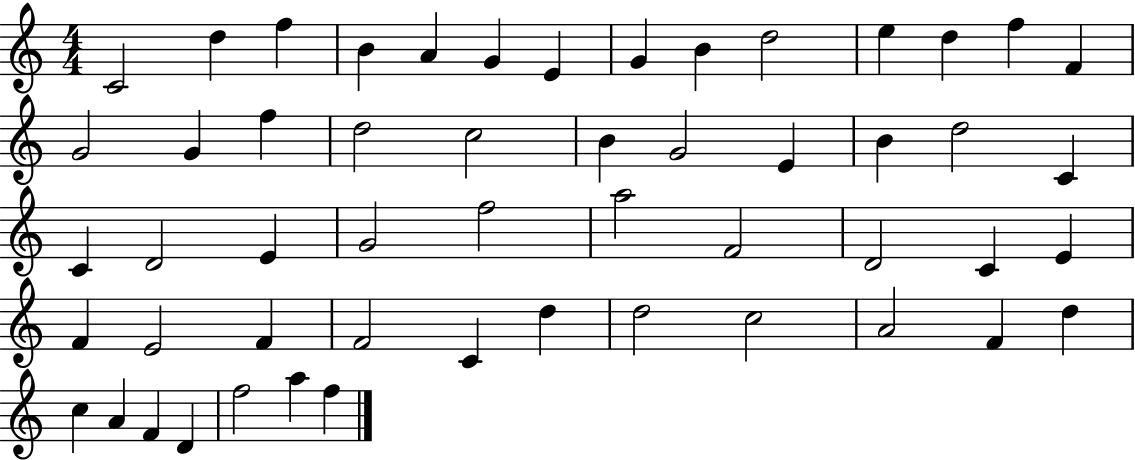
{
  \clef treble
  \numericTimeSignature
  \time 4/4
  \key c \major
  c'2 d''4 f''4 | b'4 a'4 g'4 e'4 | g'4 b'4 d''2 | e''4 d''4 f''4 f'4 | \break g'2 g'4 f''4 | d''2 c''2 | b'4 g'2 e'4 | b'4 d''2 c'4 | \break c'4 d'2 e'4 | g'2 f''2 | a''2 f'2 | d'2 c'4 e'4 | \break f'4 e'2 f'4 | f'2 c'4 d''4 | d''2 c''2 | a'2 f'4 d''4 | \break c''4 a'4 f'4 d'4 | f''2 a''4 f''4 | \bar "|."
}